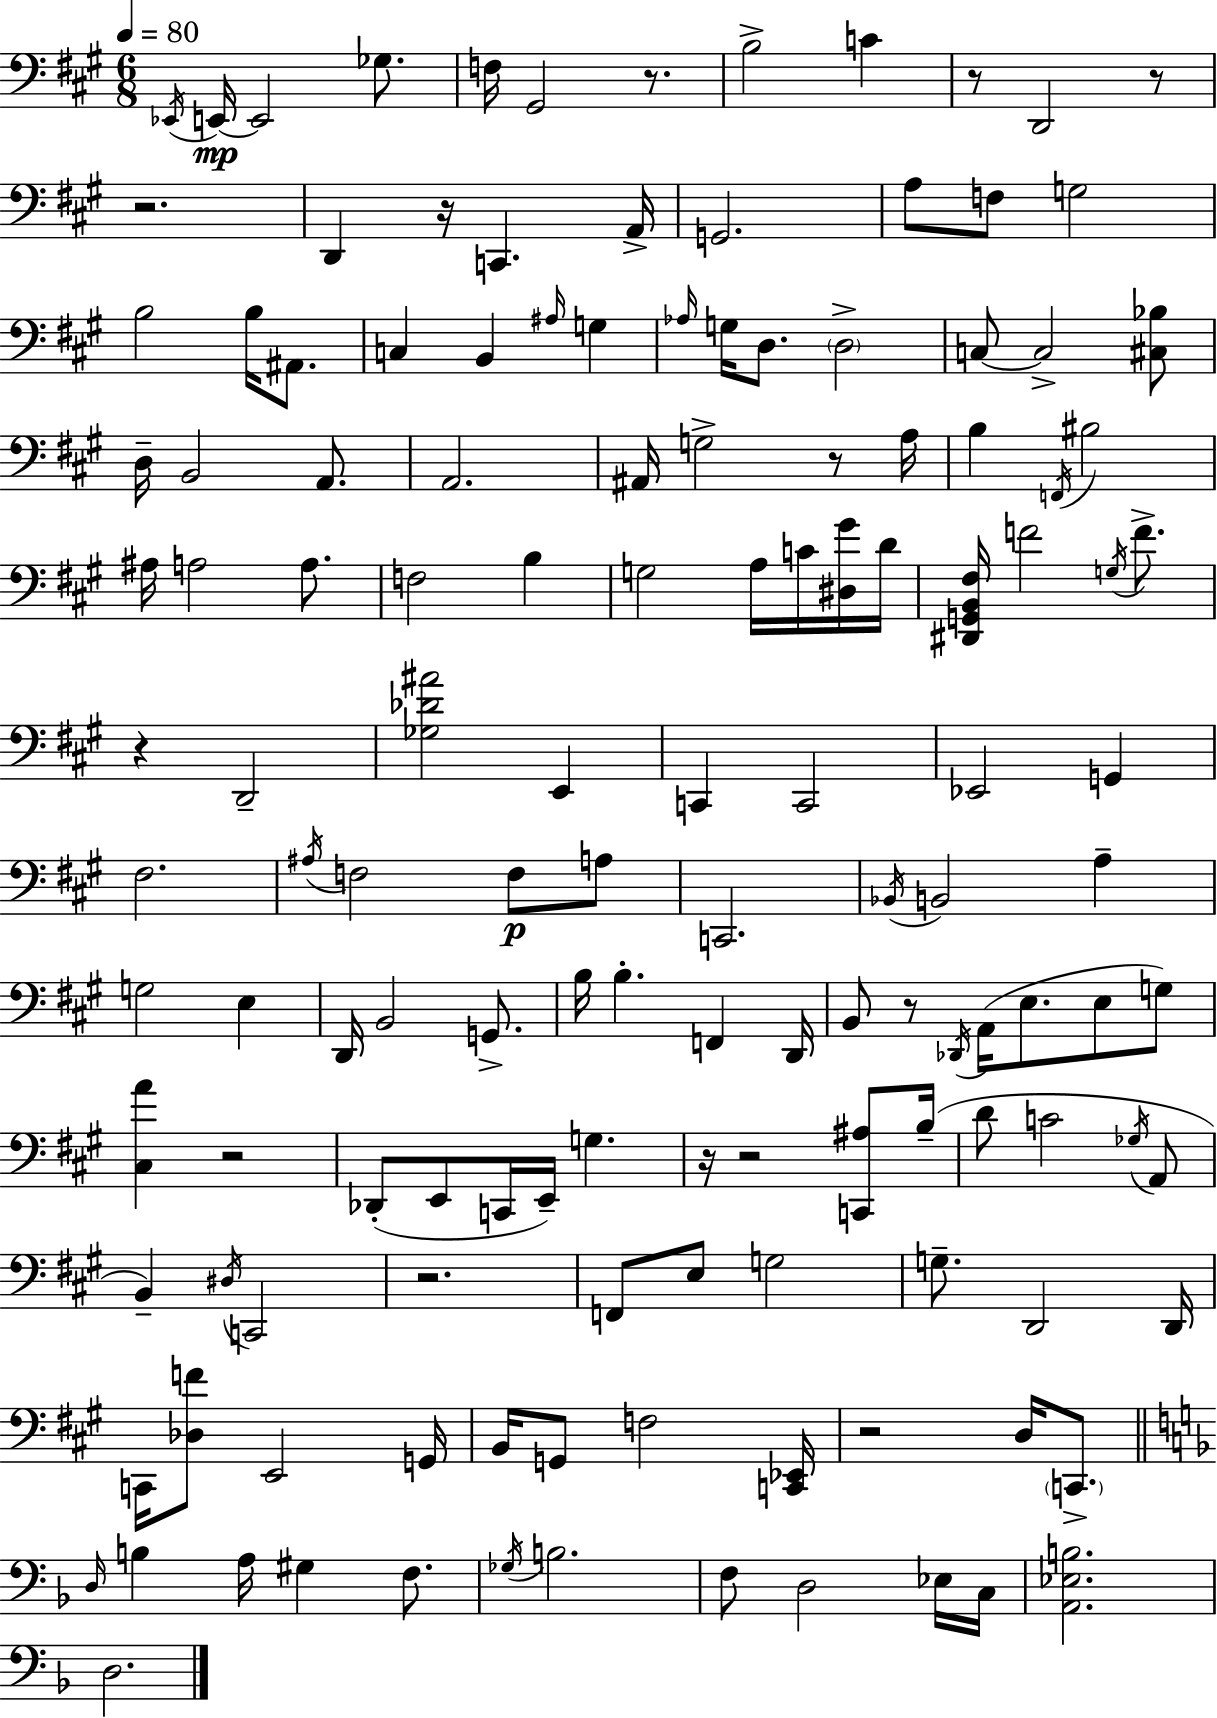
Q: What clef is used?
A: bass